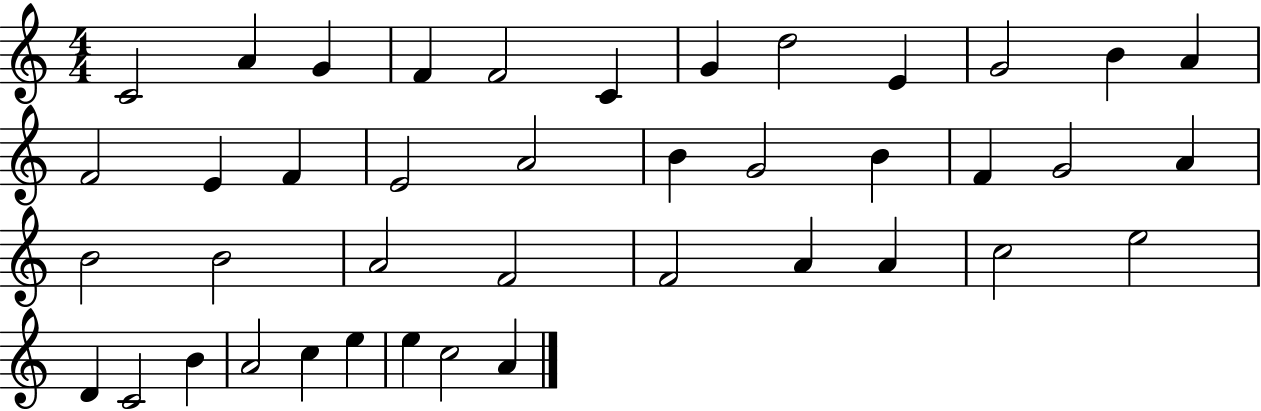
X:1
T:
M:4/4
L:1/8
K:C
C4 A2 G2 | F2 F4 C2 | G2 d4 E2 | G4 B2 A2 |
F4 E2 F2 | E4 A4 | B2 G4 B2 | F2 G4 A2 |
B4 B4 | A4 F4 | F4 A2 A2 | c4 e4 |
D2 C4 B2 | A4 c2 e2 | e2 c4 A2 |]